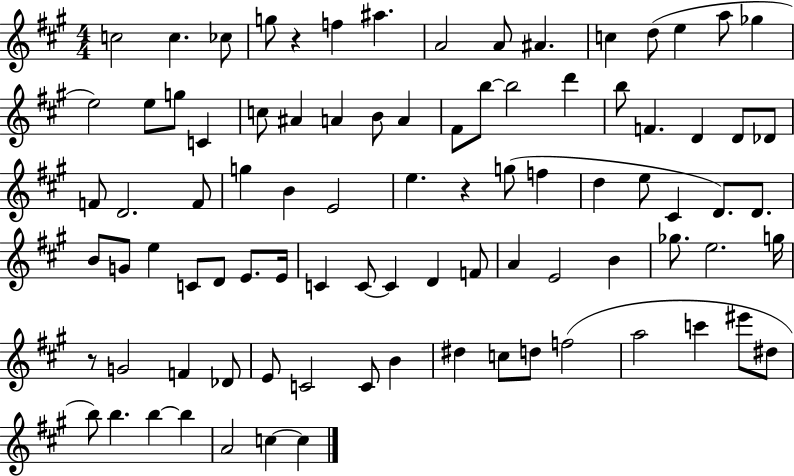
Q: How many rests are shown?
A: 3